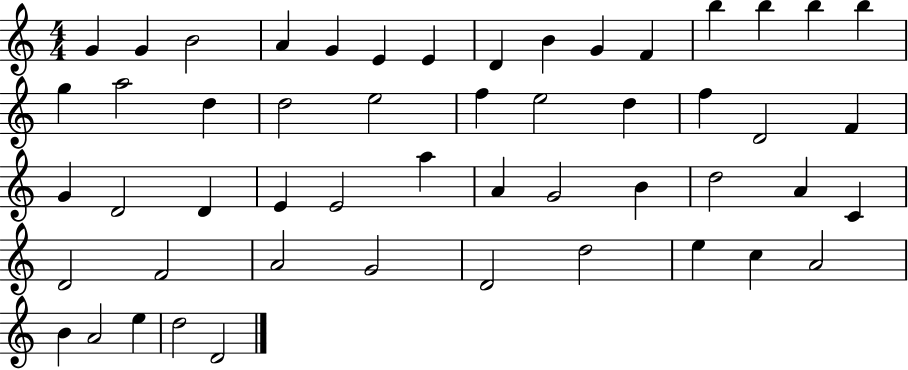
X:1
T:
M:4/4
L:1/8
K:C
G2 G2 B4 | A2 G2 E2 E2 | D2 B2 G2 F2 | b2 b2 b2 b2 |
g2 a4 d2 | d4 e4 | f2 e4 d2 | f2 D4 F2 |
G2 D4 D2 | E2 E4 a2 | A2 G4 B2 | d4 A2 C2 |
D4 F4 | A4 G4 | D4 d4 | e2 c2 A4 |
B2 A4 e2 | d4 D4 |]